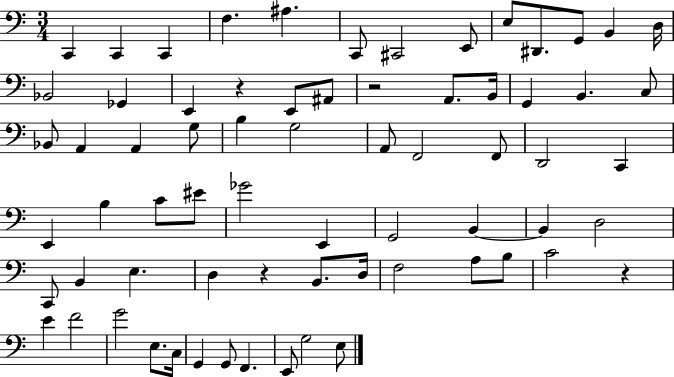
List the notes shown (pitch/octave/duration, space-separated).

C2/q C2/q C2/q F3/q. A#3/q. C2/e C#2/h E2/e E3/e D#2/e. G2/e B2/q D3/s Bb2/h Gb2/q E2/q R/q E2/e A#2/e R/h A2/e. B2/s G2/q B2/q. C3/e Bb2/e A2/q A2/q G3/e B3/q G3/h A2/e F2/h F2/e D2/h C2/q E2/q B3/q C4/e E#4/e Gb4/h E2/q G2/h B2/q B2/q D3/h C2/e B2/q E3/q. D3/q R/q B2/e. D3/s F3/h A3/e B3/e C4/h R/q E4/q F4/h G4/h E3/e. C3/s G2/q G2/e F2/q. E2/e G3/h E3/e